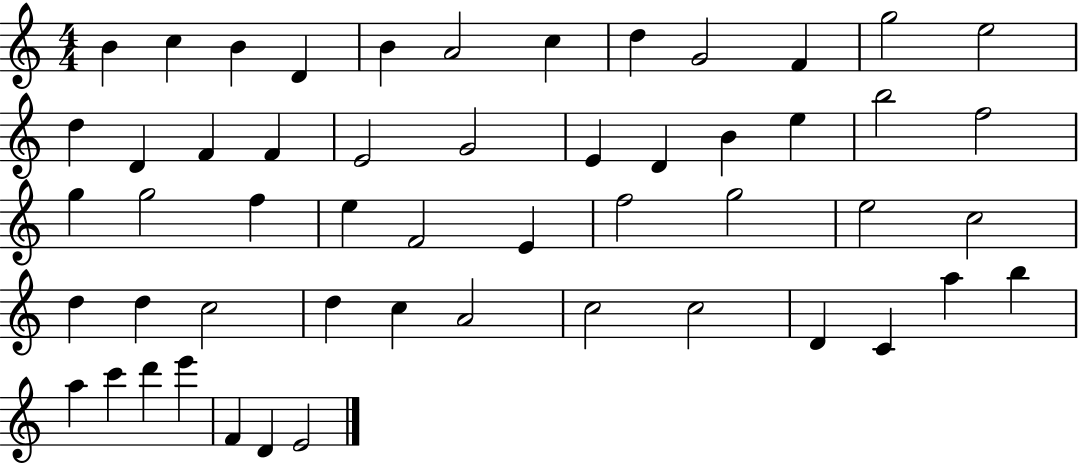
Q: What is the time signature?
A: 4/4